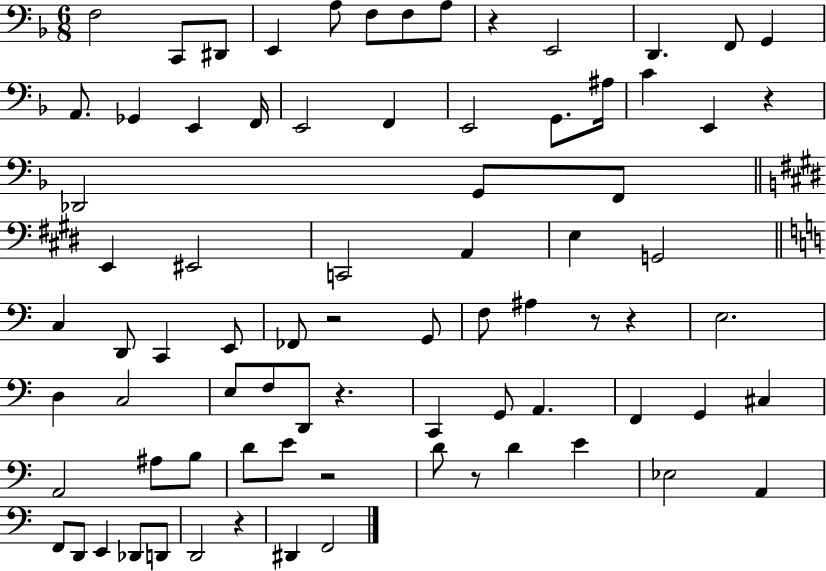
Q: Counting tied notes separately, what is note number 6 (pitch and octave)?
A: F3